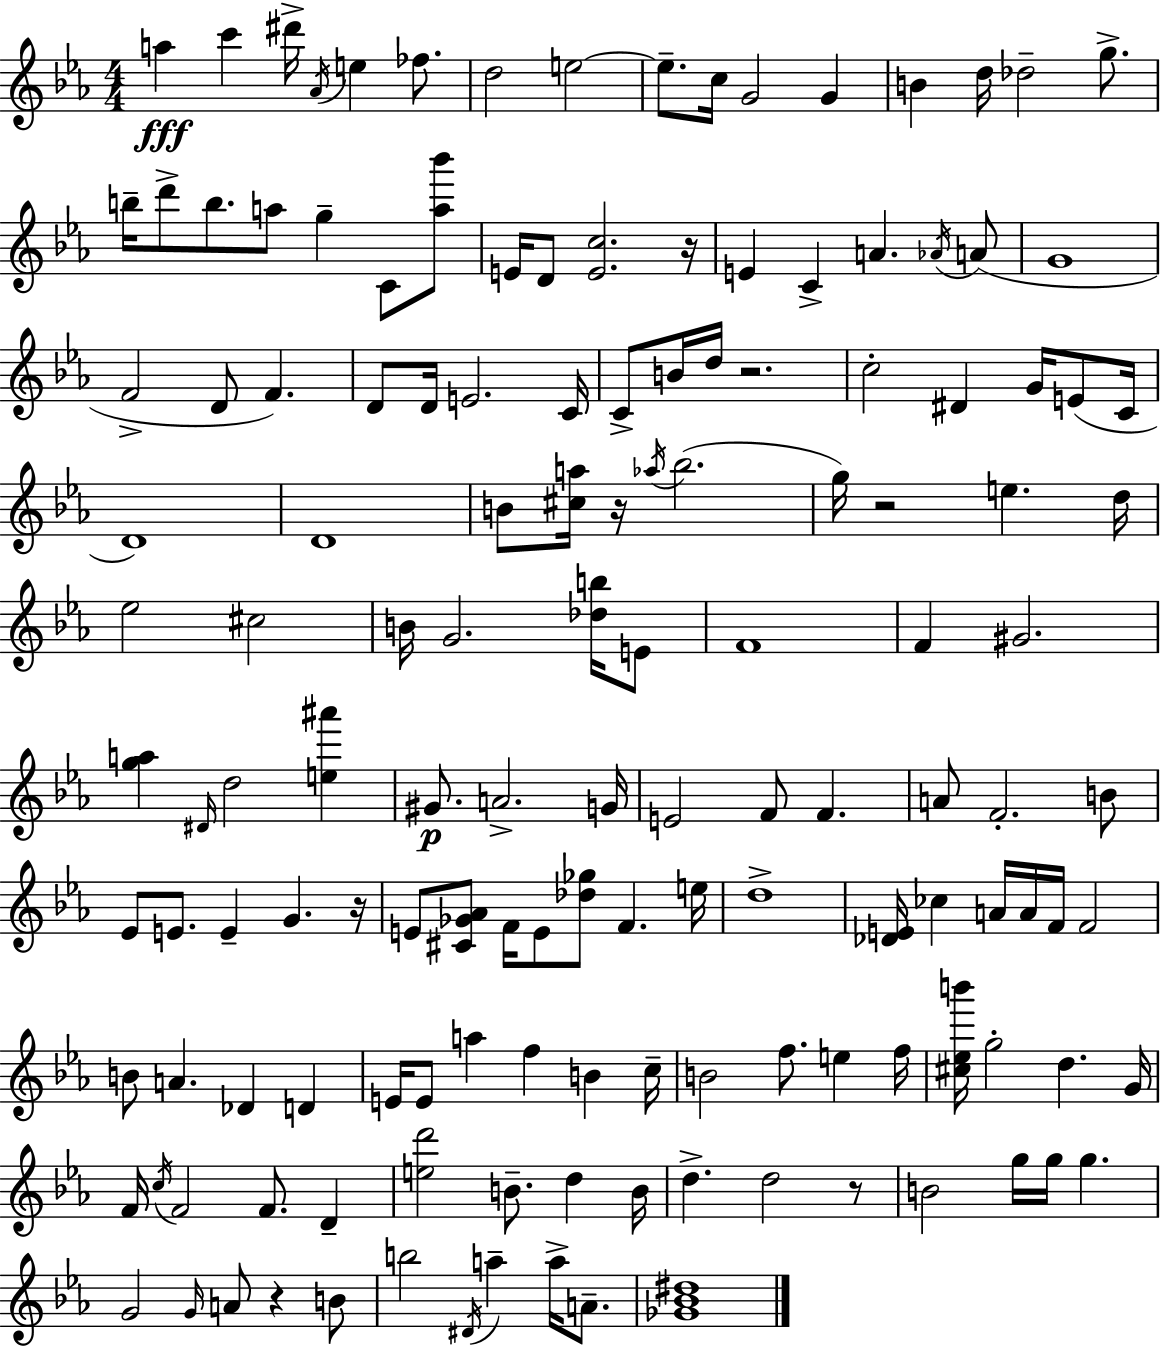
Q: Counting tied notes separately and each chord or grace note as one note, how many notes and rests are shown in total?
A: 146